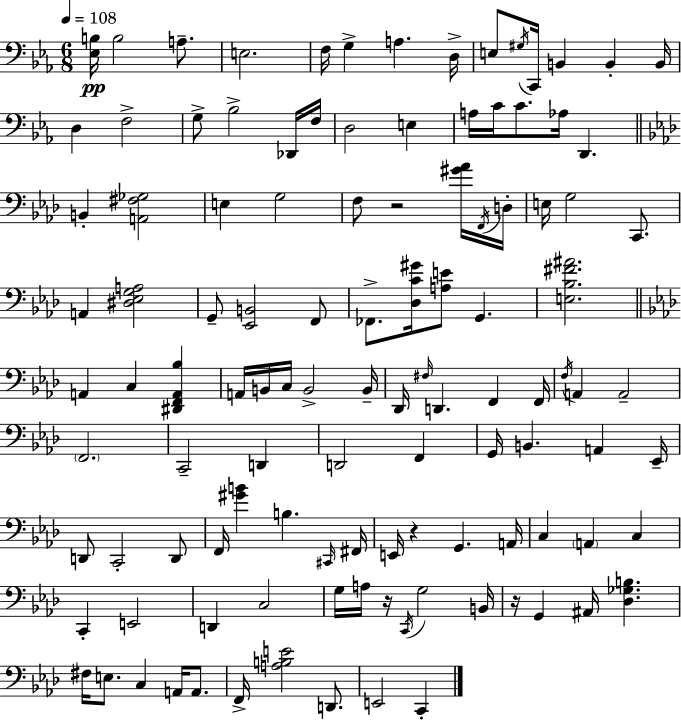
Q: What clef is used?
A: bass